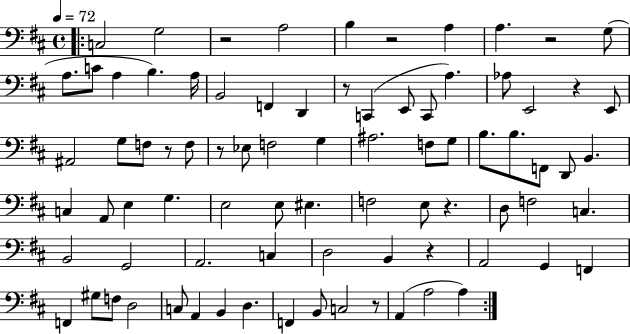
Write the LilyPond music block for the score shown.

{
  \clef bass
  \time 4/4
  \defaultTimeSignature
  \key d \major
  \tempo 4 = 72
  \repeat volta 2 { \bar ".|:" c2 g2 | r2 a2 | b4 r2 a4 | a4. r2 g8( | \break a8. c'8 a4 b4.) a16 | b,2 f,4 d,4 | r8 c,4( e,8 c,8 a4.) | aes8 e,2 r4 e,8 | \break ais,2 g8 f8 r8 f8 | r8 ees8 f2 g4 | ais2. f8 g8 | b8. b8. f,8 d,8 b,4. | \break c4 a,8 e4 g4. | e2 e8 eis4. | f2 e8 r4. | d8 f2 c4. | \break b,2 g,2 | a,2. c4 | d2 b,4 r4 | a,2 g,4 f,4 | \break f,4 gis8 f8 d2 | c8 a,4 b,4 d4. | f,4 b,8 c2 r8 | a,4( a2 a4) | \break }
}